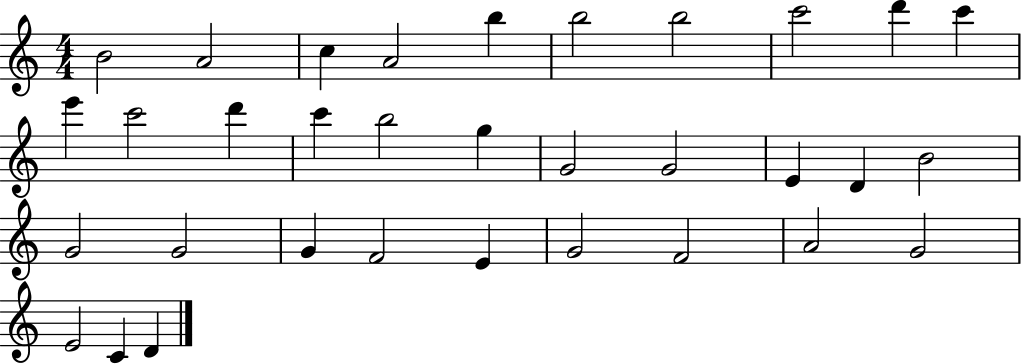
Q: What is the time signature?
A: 4/4